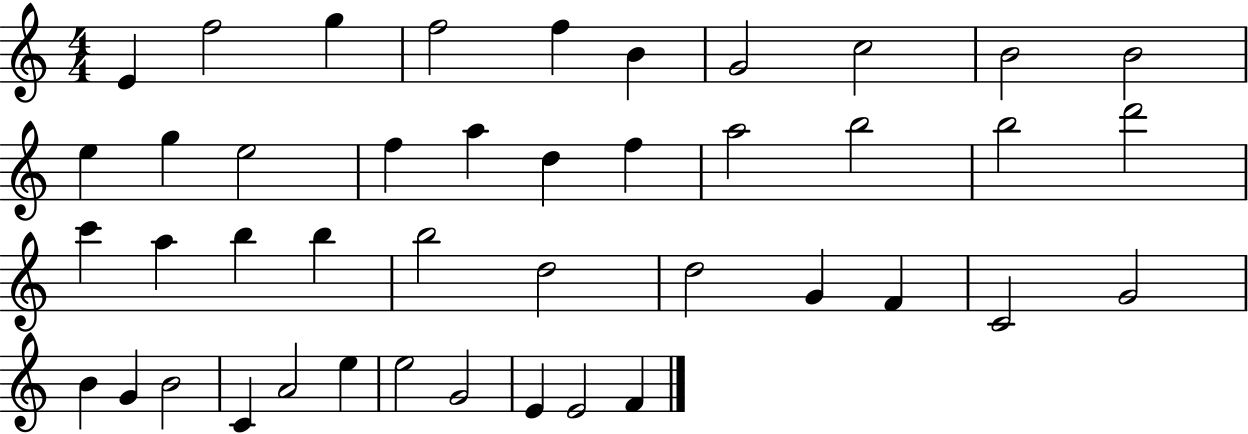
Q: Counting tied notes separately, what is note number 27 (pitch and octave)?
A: D5